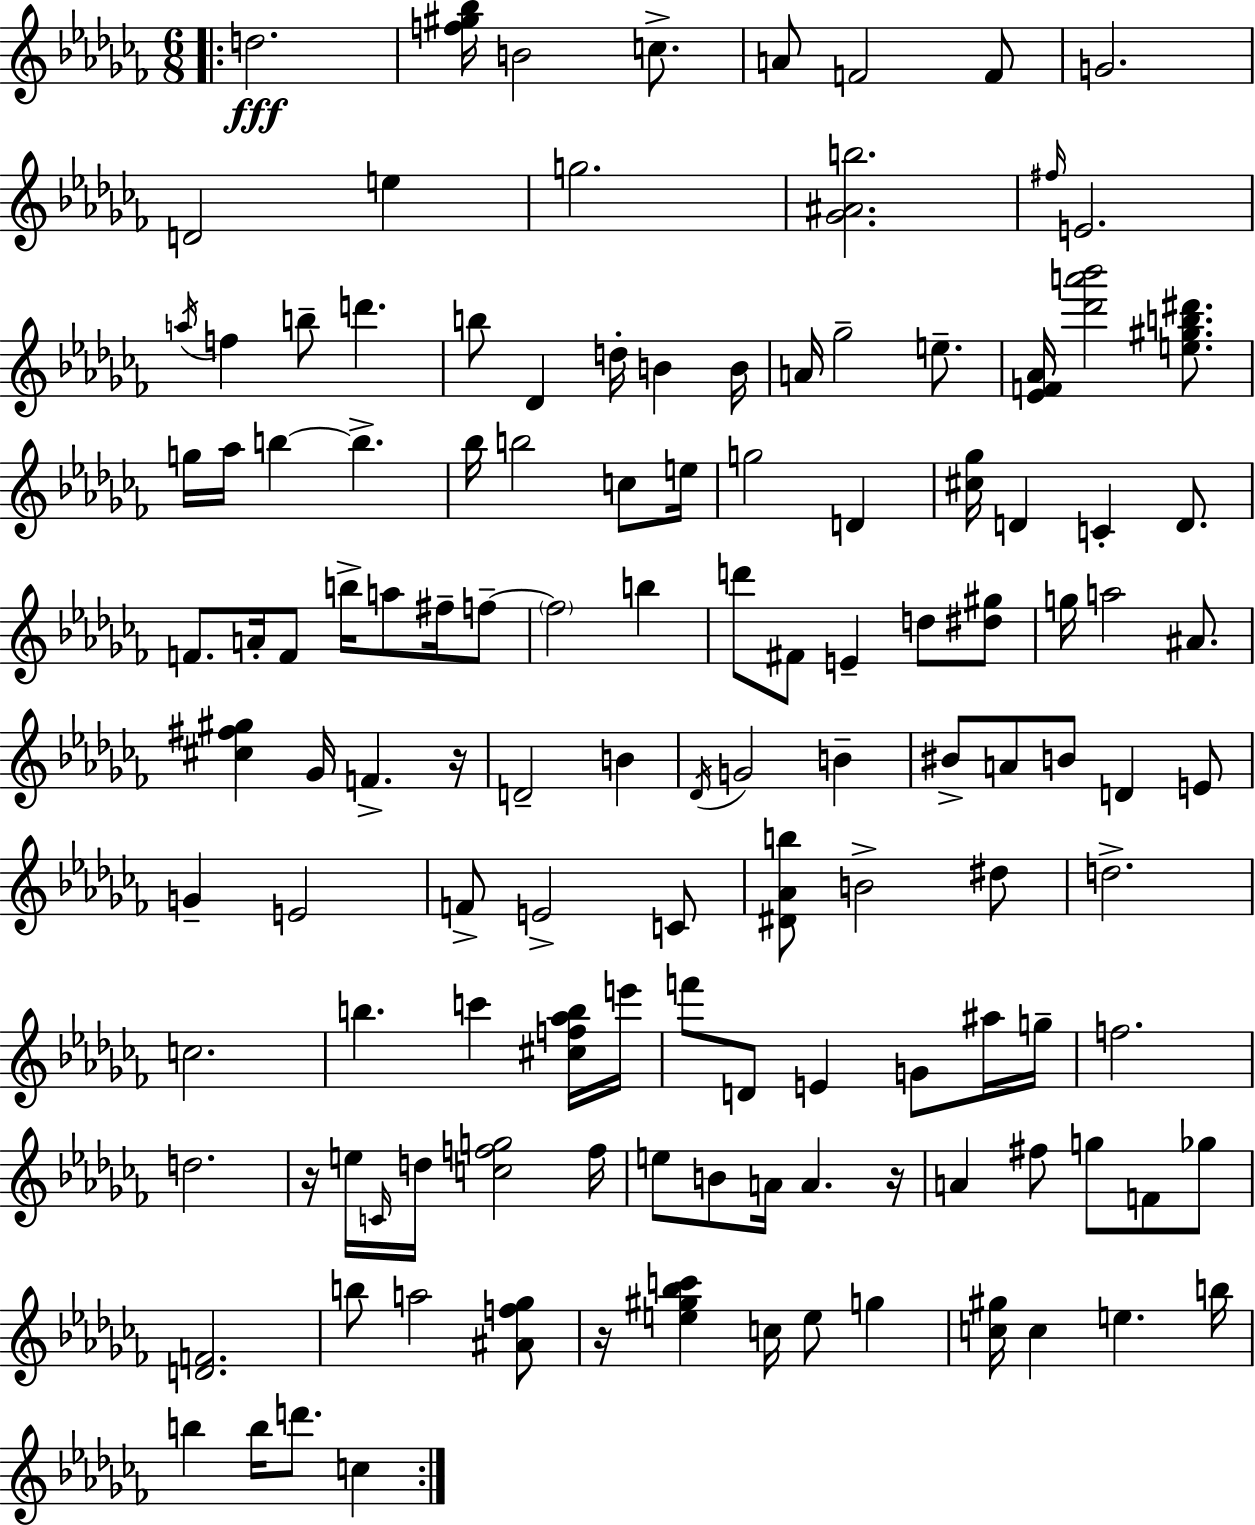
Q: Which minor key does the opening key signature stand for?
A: Ab minor